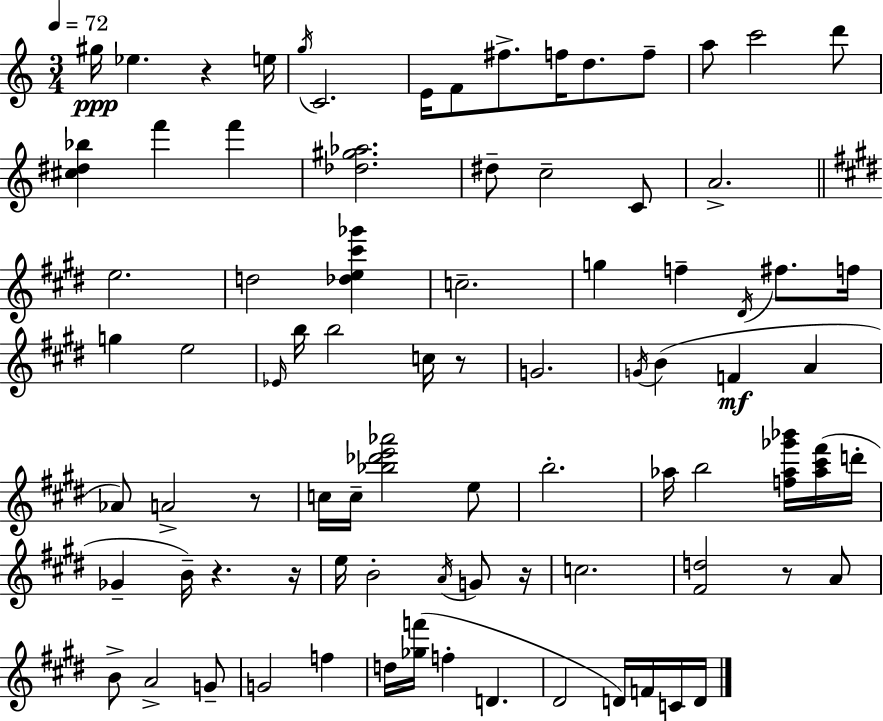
X:1
T:
M:3/4
L:1/8
Q:1/4=72
K:C
!ppp!^g/2 _e3 z2 =e/2 | {/g/2} C6 | E/2 F !accent!^f3/2 =f/2 d3/2 !tenuto!=f | a c'4 d' |
[^c^d_b]2 f'2 f'2 | [_d^g_a]6 | !tenuto!^d !tenuto!c4 C | !accent!A6 ||
K:E
e6 | =d4 [_dec'_g']2 | !tenuto!=c6 | =g2 !tenuto!=f2 {/D/2} ^f3/2 =f/2 |
=g2 e4 | {_E/2} b/2 b4 =c/2 z | =G6 | {/=G/2} (B2 !mf!=F2 A2 |
_A) !accent!=A4 z | =c/2 !tenuto!=c/2 [_b_d'e'_a']4 e | .b6 | _a/2 b4 [=f_a_g'_b']/2 ([_ac'^f']/2 .=d'/2 |
!tenuto!_G2 !tenuto!B/2) z3 z/2 | e/2 .B4 {/A/2} =G z/2 | =c6 | [F=d]4 z A |
!accent!B !accent!A4 !tenuto!=G | =G4 =f2 | =d/2 ([_g=f']/2 .=f2 =D3 | D4 =D/2) =F/2 =C/2 =D/2 |]